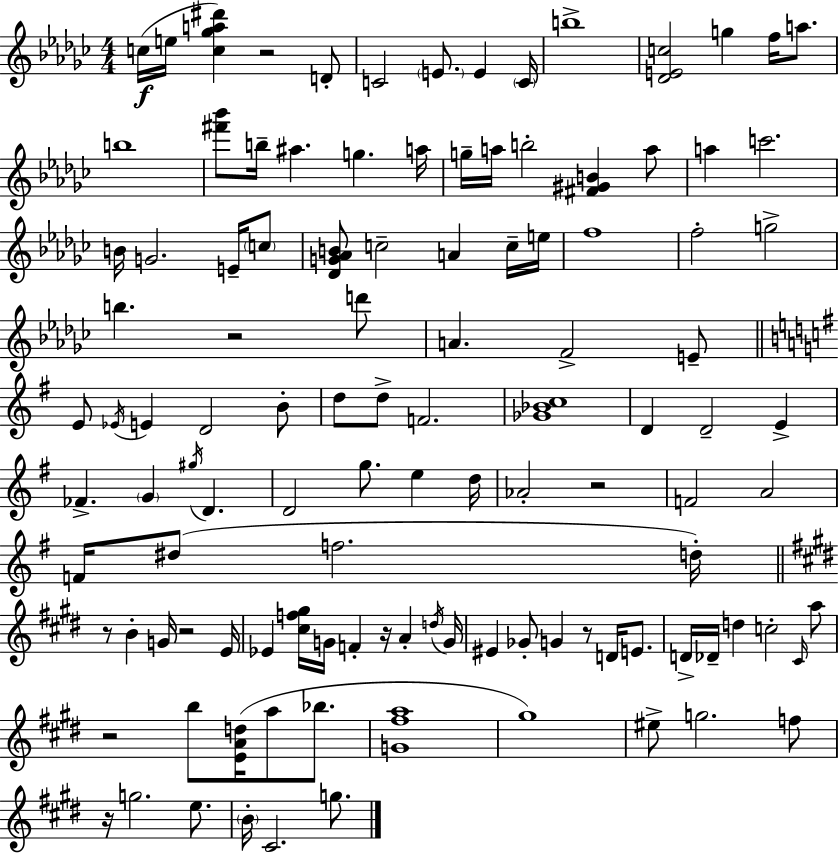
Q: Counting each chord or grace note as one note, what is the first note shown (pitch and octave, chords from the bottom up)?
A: C5